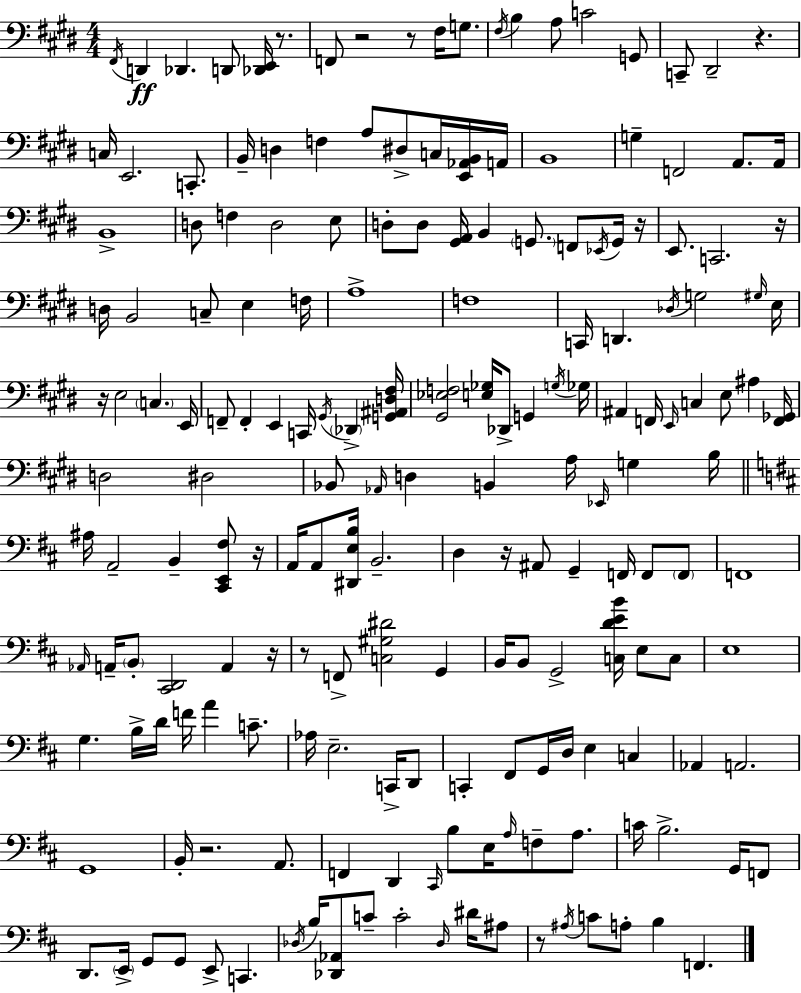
{F#2/s} D2/q Db2/q. D2/e [Db2,E2]/s R/e. F2/e R/h R/e F#3/s G3/e. {F#3/s} B3/q A3/e C4/h G2/e C2/e D#2/h R/q. C3/s E2/h. C2/e. B2/s D3/q F3/q A3/e D#3/e C3/s [E2,Ab2,B2]/s A2/s B2/w G3/q F2/h A2/e. A2/s B2/w D3/e F3/q D3/h E3/e D3/e D3/e [G#2,A2]/s B2/q G2/e. F2/e {Eb2/s} G2/s R/s E2/e. C2/h. R/s D3/s B2/h C3/e E3/q F3/s A3/w F3/w C2/s D2/q. {Db3/s} G3/h {G#3/s} E3/s R/s E3/h C3/q. E2/s F2/e F2/q E2/q C2/s {G#2/s} Db2/q [G2,A#2,D3,F#3]/s [G#2,Eb3,F3]/h [E3,Gb3]/s Db2/e G2/q {G3/s} Gb3/s A#2/q F2/s {E2/s} C3/q E3/e A#3/q [F2,Gb2]/s D3/h D#3/h Bb2/e {Ab2/s} D3/q B2/q A3/s {Eb2/s} G3/q B3/s A#3/s A2/h B2/q [C#2,E2,F#3]/e R/s A2/s A2/e [D#2,E3,B3]/s B2/h. D3/q R/s A#2/e G2/q F2/s F2/e F2/e F2/w {Ab2/s} A2/s B2/e [C#2,D2]/h A2/q R/s R/e F2/e [C3,G#3,D#4]/h G2/q B2/s B2/e G2/h [C3,D4,E4,B4]/s E3/e C3/e E3/w G3/q. B3/s D4/s F4/s A4/q C4/e. Ab3/s E3/h. C2/s D2/e C2/q F#2/e G2/s D3/s E3/q C3/q Ab2/q A2/h. G2/w B2/s R/h. A2/e. F2/q D2/q {C#2/s} B3/e E3/s {A3/s} F3/e A3/e. C4/s B3/h. G2/s F2/e D2/e. E2/s G2/e G2/e E2/e C2/q. {Db3/s} B3/s [Db2,Ab2]/e C4/e C4/h {Db3/s} D#4/s A#3/e R/e {A#3/s} C4/e A3/e B3/q F2/q.